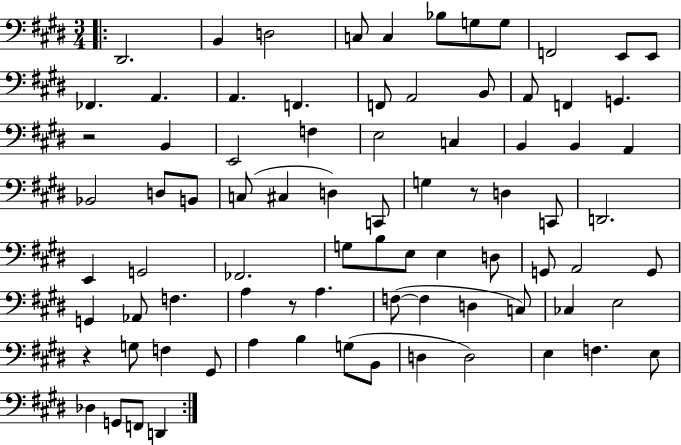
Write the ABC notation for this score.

X:1
T:
M:3/4
L:1/8
K:E clef=bass
|: D,,6 | B,,2 =D,4 | =C, =C,2 _B, =G, =G, | =F,,4 E,, E,, |
_F,,3 A,,3 | A,,3 =F,,3 | =F,, A,,4 B,, | A,, =F,,2 =G,,3 |
z4 B,,2 | E,,4 =F,2 | E,4 =C,2 | B,,2 B,,2 A,,2 |
_B,,4 =D, =B,, | (=C, ^C,2 =D,2) =C,, | =G,2 z =D,2 =C,, | =D,,6 |
E,,2 =G,,4 | _F,,6 | =G, B, E, E,2 =D, | =G,, A,,4 =G,, |
=G,,2 _A,, =F,3 | A,2 z A,3 | (=F,- =F,2 =D,2 =C,) | _C,2 E,4 |
z2 =G, =F,2 ^G,, | A,2 B,2 (=G, B,, | =D,2 =D,4) | E,2 =F,3 E, |
_D,2 =G,, =F,, =D,,2 :|